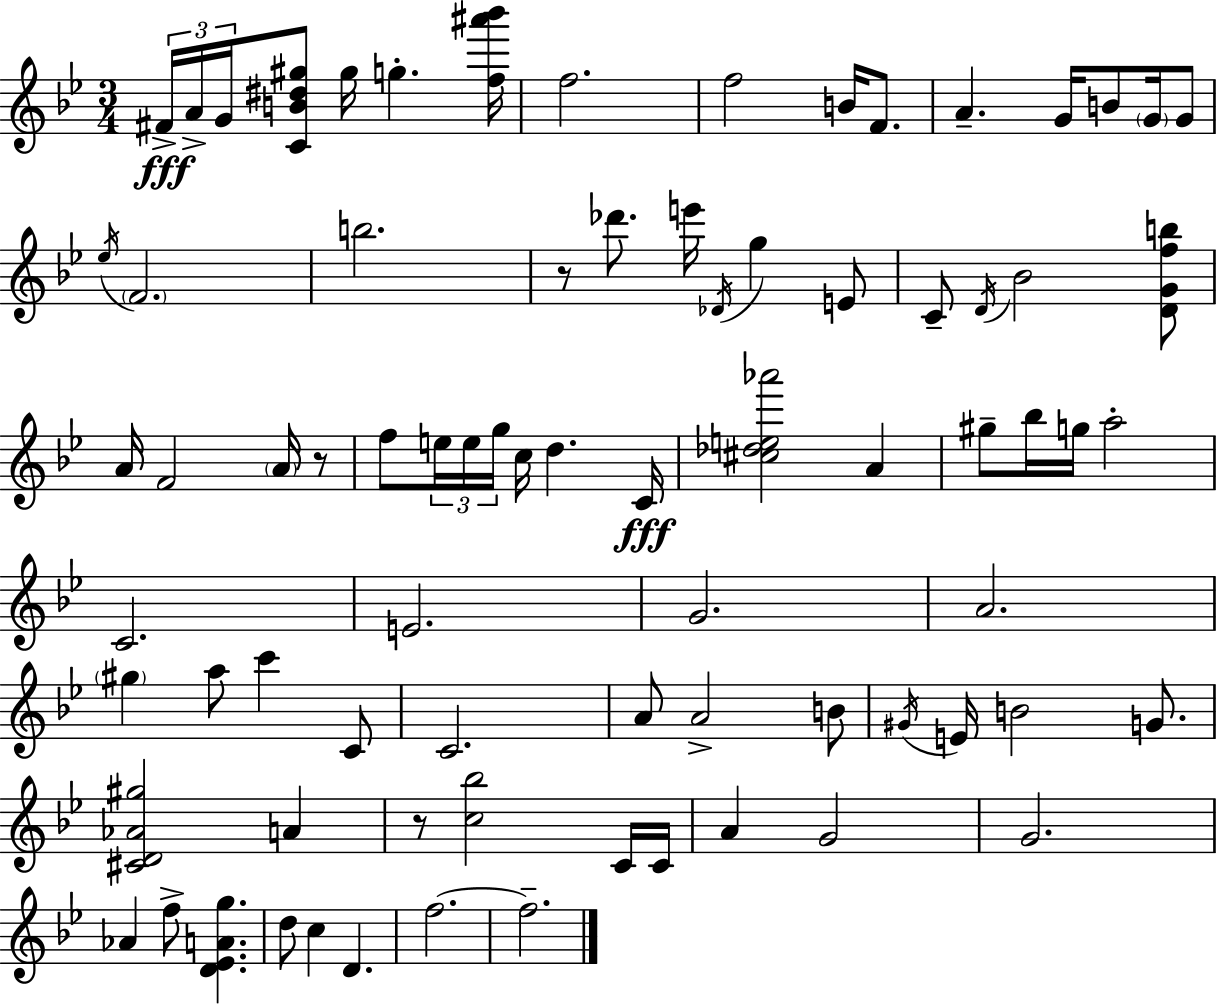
{
  \clef treble
  \numericTimeSignature
  \time 3/4
  \key bes \major
  \tuplet 3/2 { fis'16->\fff a'16-> g'16 } <c' b' dis'' gis''>8 gis''16 g''4.-. <f'' ais''' bes'''>16 | f''2. | f''2 b'16 f'8. | a'4.-- g'16 b'8 \parenthesize g'16 g'8 | \break \acciaccatura { ees''16 } \parenthesize f'2. | b''2. | r8 des'''8. e'''16 \acciaccatura { des'16 } g''4 e'8 | c'8-- \acciaccatura { d'16 } bes'2 <d' g' f'' b''>8 | \break a'16 f'2 \parenthesize a'16 r8 | f''8 \tuplet 3/2 { e''16 e''16 g''16 } c''16 d''4. c'16\fff | <cis'' des'' e'' aes'''>2 a'4 | gis''8-- bes''16 g''16 a''2-. | \break c'2. | e'2. | g'2. | a'2. | \break \parenthesize gis''4 a''8 c'''4 c'8 | c'2. | a'8 a'2-> b'8 | \acciaccatura { gis'16 } e'16 b'2 g'8. | \break <cis' d' aes' gis''>2 a'4 | r8 <c'' bes''>2 c'16 c'16 | a'4 g'2 | g'2. | \break aes'4 f''8-> <d' ees' a' g''>4. | d''8 c''4 d'4. | f''2.~ | f''2.-- | \break \bar "|."
}